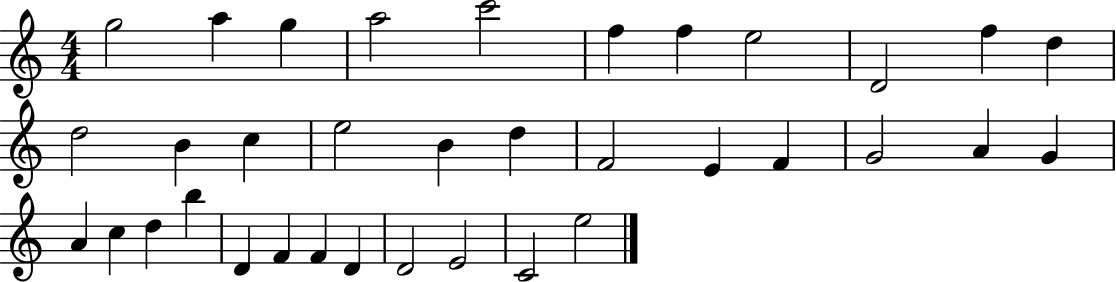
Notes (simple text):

G5/h A5/q G5/q A5/h C6/h F5/q F5/q E5/h D4/h F5/q D5/q D5/h B4/q C5/q E5/h B4/q D5/q F4/h E4/q F4/q G4/h A4/q G4/q A4/q C5/q D5/q B5/q D4/q F4/q F4/q D4/q D4/h E4/h C4/h E5/h